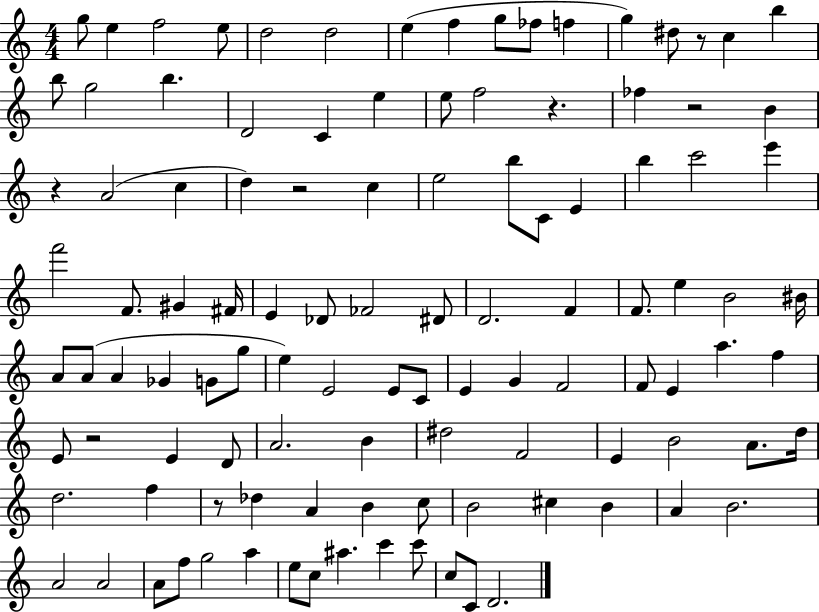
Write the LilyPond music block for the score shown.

{
  \clef treble
  \numericTimeSignature
  \time 4/4
  \key c \major
  g''8 e''4 f''2 e''8 | d''2 d''2 | e''4( f''4 g''8 fes''8 f''4 | g''4) dis''8 r8 c''4 b''4 | \break b''8 g''2 b''4. | d'2 c'4 e''4 | e''8 f''2 r4. | fes''4 r2 b'4 | \break r4 a'2( c''4 | d''4) r2 c''4 | e''2 b''8 c'8 e'4 | b''4 c'''2 e'''4 | \break f'''2 f'8. gis'4 fis'16 | e'4 des'8 fes'2 dis'8 | d'2. f'4 | f'8. e''4 b'2 bis'16 | \break a'8 a'8( a'4 ges'4 g'8 g''8 | e''4) e'2 e'8 c'8 | e'4 g'4 f'2 | f'8 e'4 a''4. f''4 | \break e'8 r2 e'4 d'8 | a'2. b'4 | dis''2 f'2 | e'4 b'2 a'8. d''16 | \break d''2. f''4 | r8 des''4 a'4 b'4 c''8 | b'2 cis''4 b'4 | a'4 b'2. | \break a'2 a'2 | a'8 f''8 g''2 a''4 | e''8 c''8 ais''4. c'''4 c'''8 | c''8 c'8 d'2. | \break \bar "|."
}